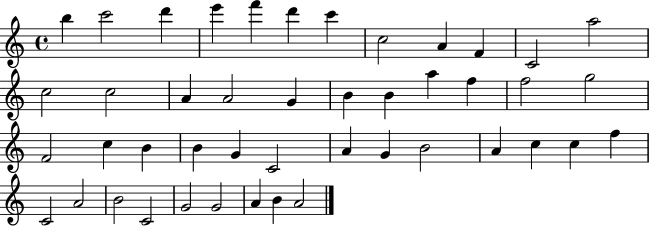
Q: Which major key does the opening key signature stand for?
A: C major